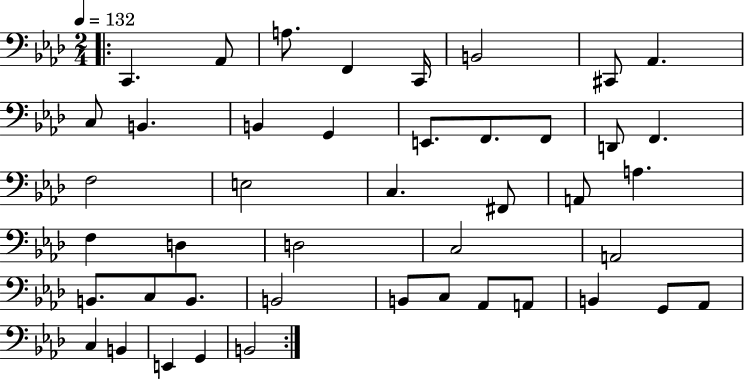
C2/q. Ab2/e A3/e. F2/q C2/s B2/h C#2/e Ab2/q. C3/e B2/q. B2/q G2/q E2/e. F2/e. F2/e D2/e F2/q. F3/h E3/h C3/q. F#2/e A2/e A3/q. F3/q D3/q D3/h C3/h A2/h B2/e. C3/e B2/e. B2/h B2/e C3/e Ab2/e A2/e B2/q G2/e Ab2/e C3/q B2/q E2/q G2/q B2/h